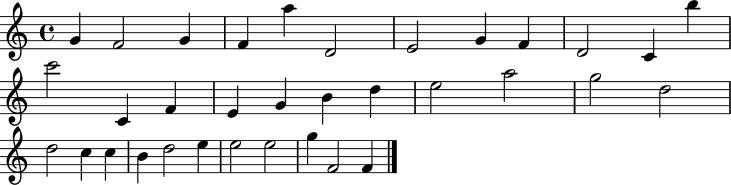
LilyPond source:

{
  \clef treble
  \time 4/4
  \defaultTimeSignature
  \key c \major
  g'4 f'2 g'4 | f'4 a''4 d'2 | e'2 g'4 f'4 | d'2 c'4 b''4 | \break c'''2 c'4 f'4 | e'4 g'4 b'4 d''4 | e''2 a''2 | g''2 d''2 | \break d''2 c''4 c''4 | b'4 d''2 e''4 | e''2 e''2 | g''4 f'2 f'4 | \break \bar "|."
}